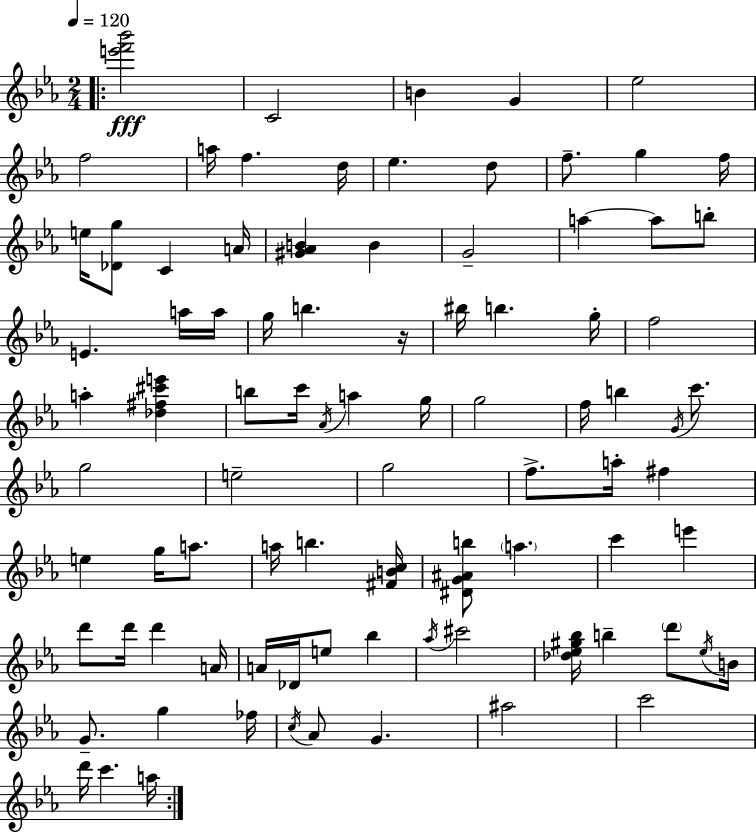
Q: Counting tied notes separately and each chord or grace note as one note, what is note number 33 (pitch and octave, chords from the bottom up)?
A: F5